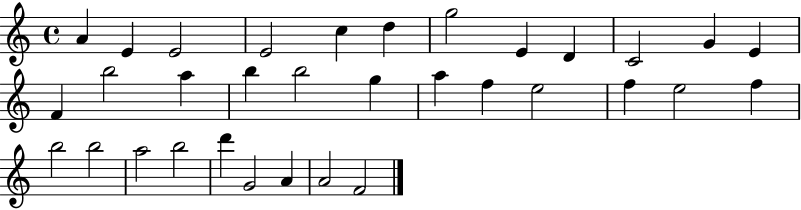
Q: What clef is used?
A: treble